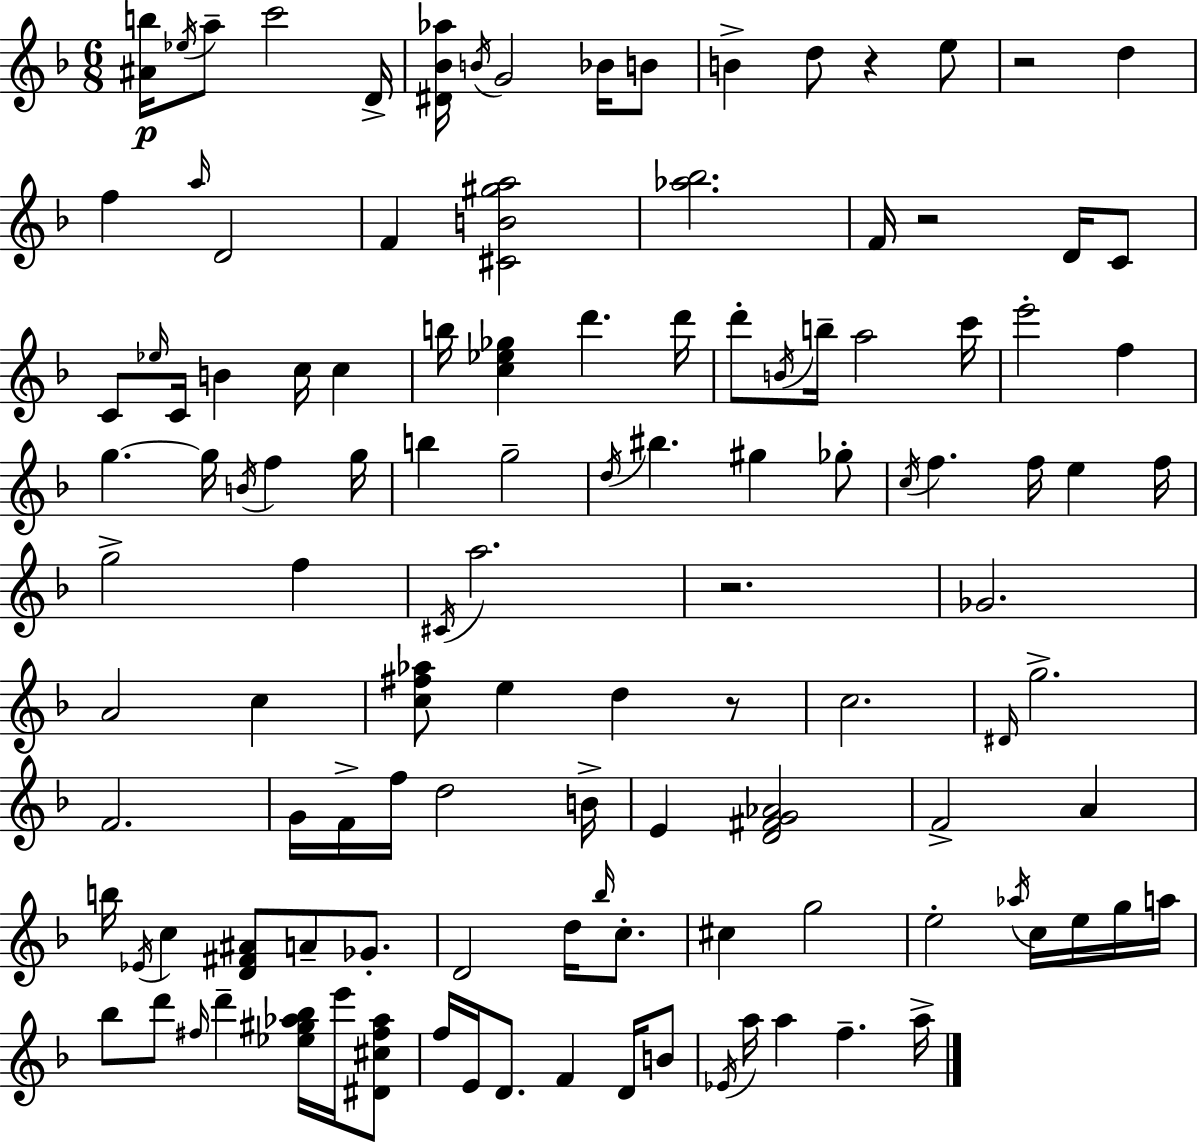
[A#4,B5]/s {Eb5/s} A5/e C6/h D4/s [D#4,Bb4,Ab5]/s {B4/s} G4/h Bb4/s B4/e B4/q D5/e R/q E5/e R/h D5/q F5/q {A5/s} D4/h F4/q [C#4,B4,G#5,A5]/h [Ab5,Bb5]/h. F4/s R/h D4/s C4/e C4/e {Eb5/s} C4/s B4/q C5/s C5/q B5/s [C5,Eb5,Gb5]/q D6/q. D6/s D6/e {B4/s} B5/s A5/h C6/s E6/h F5/q G5/q. G5/s {B4/s} F5/q G5/s B5/q G5/h {D5/s} B#5/q. G#5/q Gb5/e {C5/s} F5/q. F5/s E5/q F5/s G5/h F5/q {C#4/s} A5/h. R/h. Gb4/h. A4/h C5/q [C5,F#5,Ab5]/e E5/q D5/q R/e C5/h. {D#4/s} G5/h. F4/h. G4/s F4/s F5/s D5/h B4/s E4/q [D4,F#4,G4,Ab4]/h F4/h A4/q B5/s {Eb4/s} C5/q [D4,F#4,A#4]/e A4/e Gb4/e. D4/h D5/s {Bb5/s} C5/e. C#5/q G5/h E5/h {Ab5/s} C5/s E5/s G5/s A5/s Bb5/e D6/e {F#5/s} D6/q [Eb5,G#5,Ab5,Bb5]/s E6/s [D#4,C#5,F#5,Ab5]/e F5/s E4/s D4/e. F4/q D4/s B4/e {Eb4/s} A5/s A5/q F5/q. A5/s